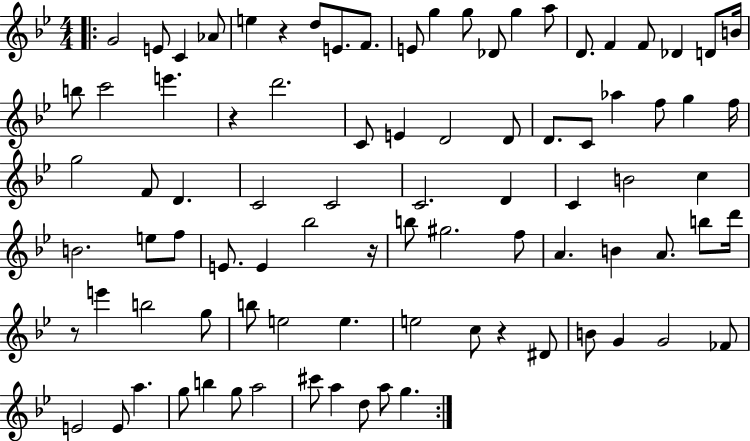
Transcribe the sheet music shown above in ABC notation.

X:1
T:
M:4/4
L:1/8
K:Bb
|: G4 =E C2 _A | =e2 z2 d =E3/2 F3/2 | =E g2 g _D g2 a | D3/2 F2 F _D2 =D =B/2 |
=b c'4 =e'3 | z2 d'6 | C =E2 D4 D | D3/2 C _a2 f g2 f/2 |
g4 F D3 | C4 C4 | C6 D2 | C2 =B4 c2 |
=B6 =e f | =E3/2 =E2 b4 z/2 | =b ^g6 f | A3 =B2 A3/2 =b d'/2 |
z =e'2 =b4 g | =b =e4 =e3 | =e4 c z2 ^D | =B G2 G4 _F |
=E4 =E a3 | g =b2 g a4 | ^c' a2 d a g3 :|